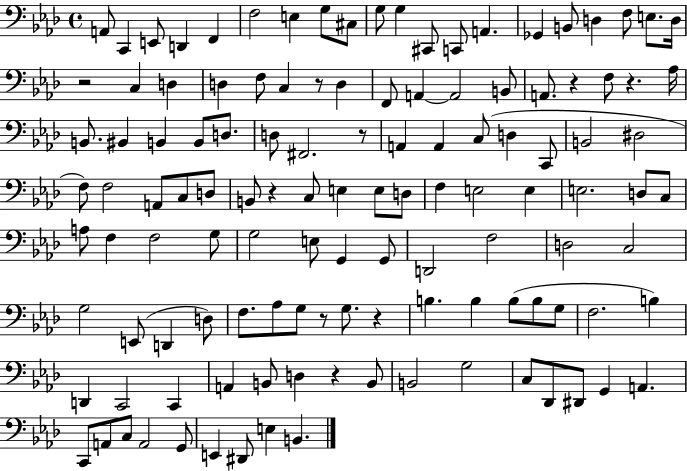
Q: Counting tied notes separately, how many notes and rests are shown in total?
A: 122